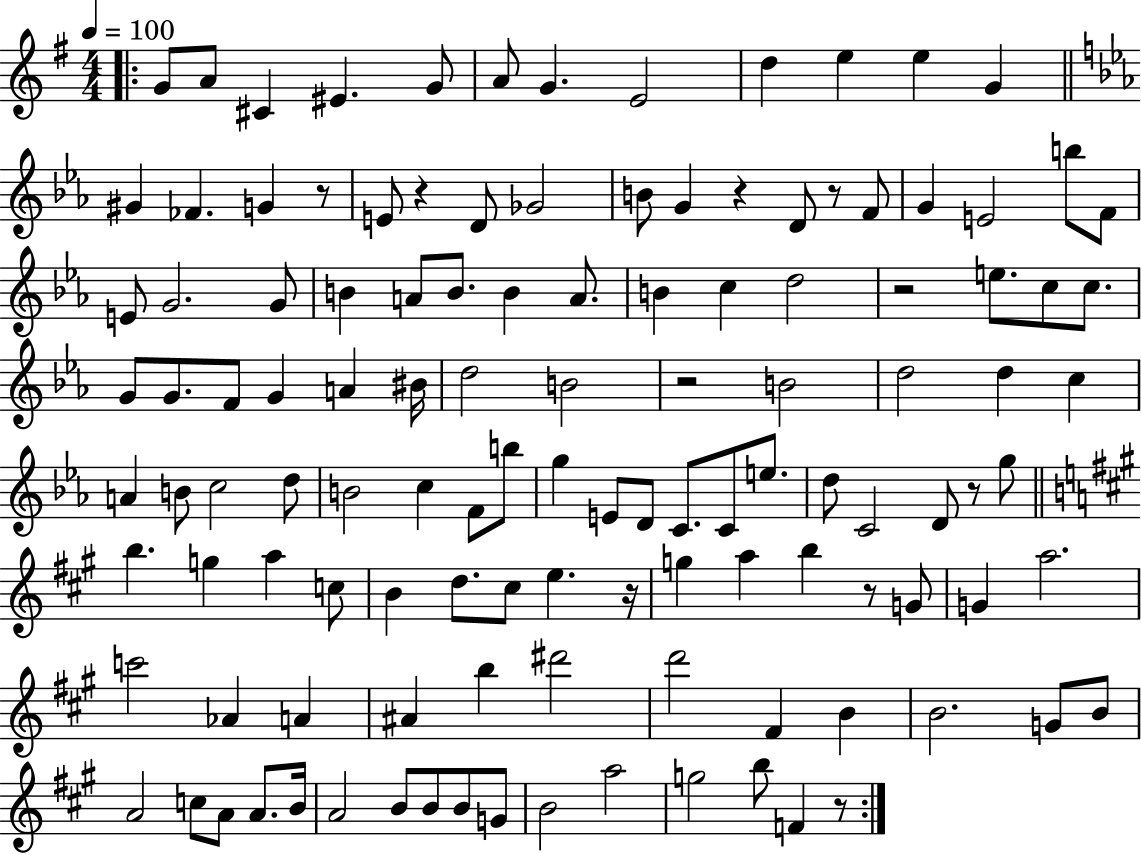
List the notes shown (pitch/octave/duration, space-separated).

G4/e A4/e C#4/q E#4/q. G4/e A4/e G4/q. E4/h D5/q E5/q E5/q G4/q G#4/q Fb4/q. G4/q R/e E4/e R/q D4/e Gb4/h B4/e G4/q R/q D4/e R/e F4/e G4/q E4/h B5/e F4/e E4/e G4/h. G4/e B4/q A4/e B4/e. B4/q A4/e. B4/q C5/q D5/h R/h E5/e. C5/e C5/e. G4/e G4/e. F4/e G4/q A4/q B#4/s D5/h B4/h R/h B4/h D5/h D5/q C5/q A4/q B4/e C5/h D5/e B4/h C5/q F4/e B5/e G5/q E4/e D4/e C4/e. C4/e E5/e. D5/e C4/h D4/e R/e G5/e B5/q. G5/q A5/q C5/e B4/q D5/e. C#5/e E5/q. R/s G5/q A5/q B5/q R/e G4/e G4/q A5/h. C6/h Ab4/q A4/q A#4/q B5/q D#6/h D6/h F#4/q B4/q B4/h. G4/e B4/e A4/h C5/e A4/e A4/e. B4/s A4/h B4/e B4/e B4/e G4/e B4/h A5/h G5/h B5/e F4/q R/e